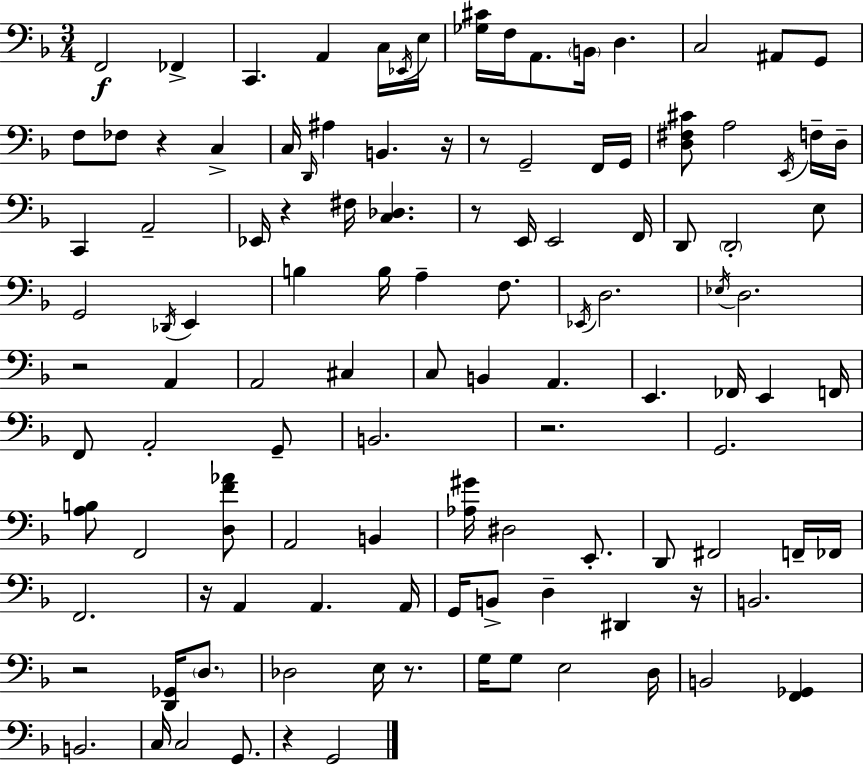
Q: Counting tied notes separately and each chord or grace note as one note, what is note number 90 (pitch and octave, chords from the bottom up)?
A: D3